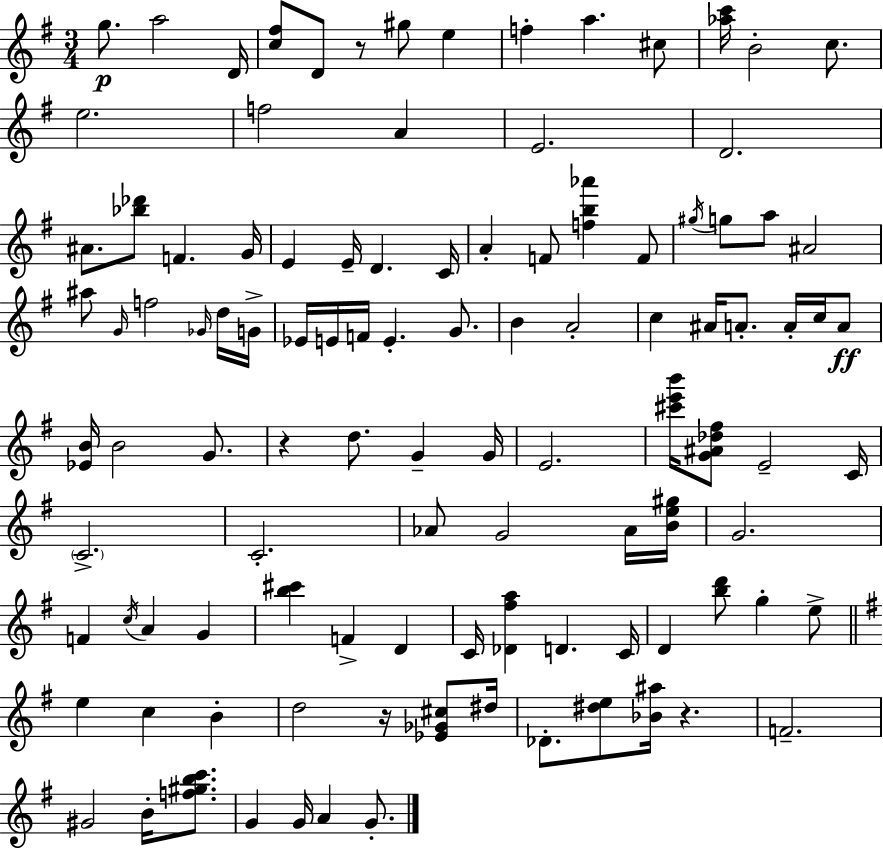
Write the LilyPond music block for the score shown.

{
  \clef treble
  \numericTimeSignature
  \time 3/4
  \key e \minor
  g''8.\p a''2 d'16 | <c'' fis''>8 d'8 r8 gis''8 e''4 | f''4-. a''4. cis''8 | <aes'' c'''>16 b'2-. c''8. | \break e''2. | f''2 a'4 | e'2. | d'2. | \break ais'8. <bes'' des'''>8 f'4. g'16 | e'4 e'16-- d'4. c'16 | a'4-. f'8 <f'' b'' aes'''>4 f'8 | \acciaccatura { gis''16 } g''8 a''8 ais'2 | \break ais''8 \grace { g'16 } f''2 \grace { ges'16 } d''16 g'16-> | ees'16 e'16 f'16 e'4.-. g'8. | b'4 a'2-. | c''4 ais'16 a'8.-. a'16-. c''16 a'8\ff | \break <ees' b'>16 b'2 g'8. | r4 d''8. g'4-- g'16 | e'2. | <cis''' e''' b'''>16 <g' ais' des'' fis''>8 e'2-- c'16 | \break \parenthesize c'2.-> | c'2.-. | aes'8 g'2 aes'16 <b' e'' gis''>16 | g'2. | \break f'4 \acciaccatura { c''16 } a'4 g'4 | <b'' cis'''>4 f'4-> d'4 | c'16 <des' fis'' a''>4 d'4. c'16 | d'4 <b'' d'''>8 g''4-. e''8-> | \break \bar "||" \break \key g \major e''4 c''4 b'4-. | d''2 r16 <ees' ges' cis''>8 dis''16 | des'8.-. <dis'' e''>8 <bes' ais''>16 r4. | f'2.-- | \break gis'2 b'16-. <f'' gis'' b'' c'''>8. | g'4 g'16 a'4 g'8.-. | \bar "|."
}